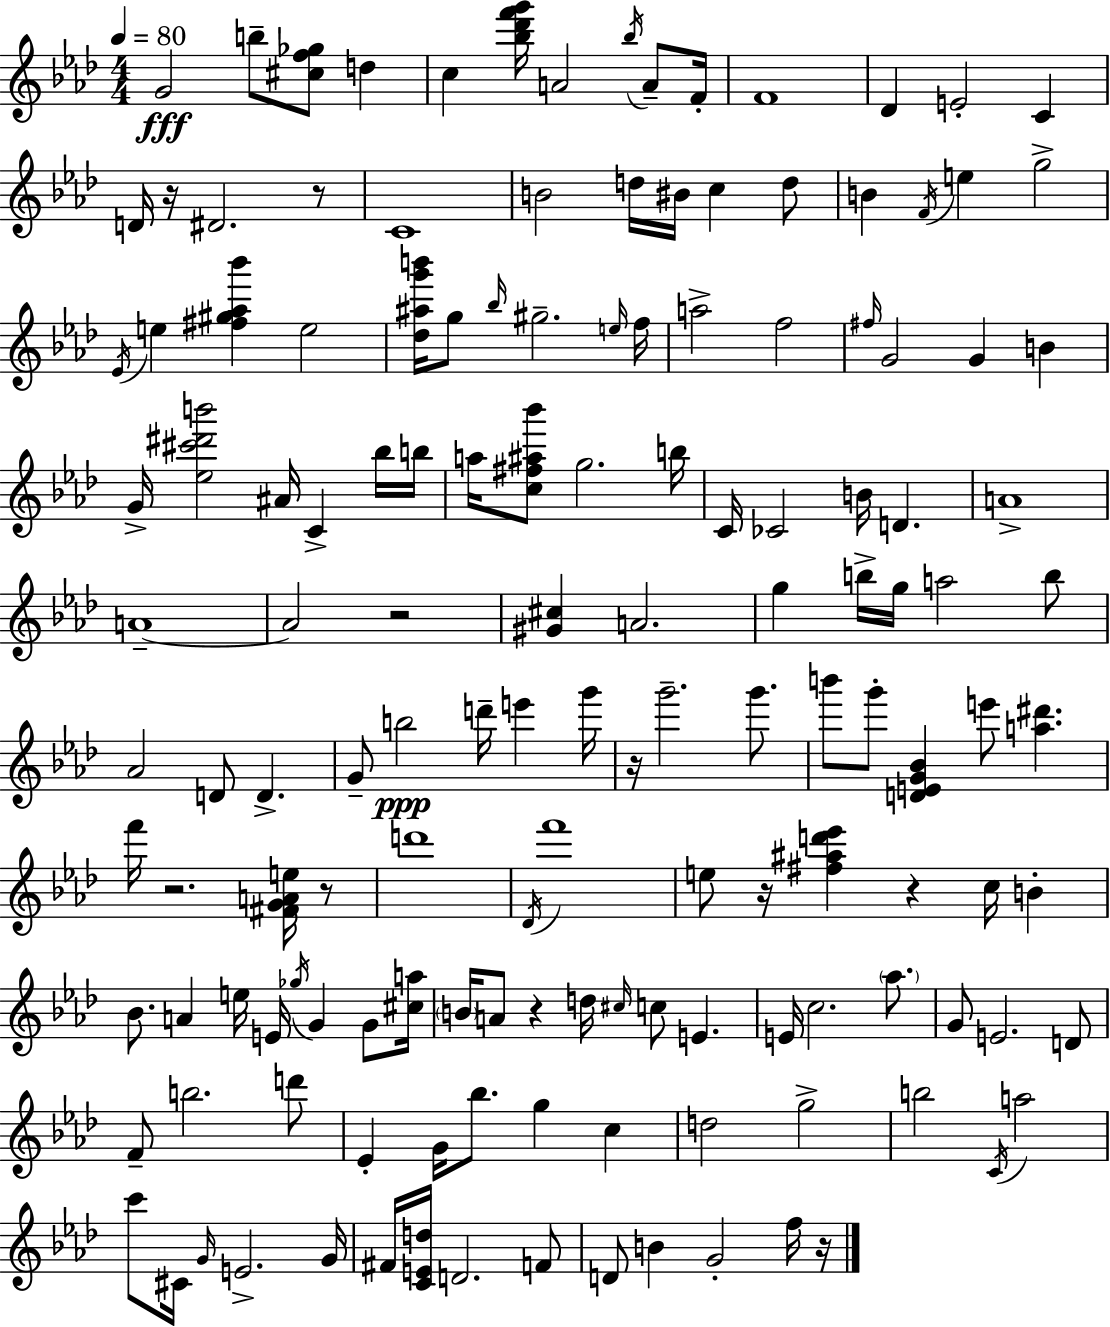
G4/h B5/e [C#5,F5,Gb5]/e D5/q C5/q [Bb5,Db6,F6,G6]/s A4/h {Bb5/s} A4/e F4/s F4/w Db4/q E4/h C4/q D4/s R/s D#4/h. R/e C4/w B4/h D5/s B#4/s C5/q D5/e B4/q {F4/s} E5/q G5/h {Eb4/s} E5/q [F#5,G#5,Ab5,Bb6]/q E5/h [Db5,A#5,G6,B6]/s G5/e {Bb5/s} G#5/h. {E5/s} F5/s A5/h F5/h {F#5/s} G4/h G4/q B4/q G4/s [Eb5,C#6,D#6,B6]/h A#4/s C4/q Bb5/s B5/s A5/s [C5,F#5,A#5,Bb6]/e G5/h. B5/s C4/s Cb4/h B4/s D4/q. A4/w A4/w A4/h R/h [G#4,C#5]/q A4/h. G5/q B5/s G5/s A5/h B5/e Ab4/h D4/e D4/q. G4/e B5/h D6/s E6/q G6/s R/s G6/h. G6/e. B6/e G6/e [D4,E4,G4,Bb4]/q E6/e [A5,D#6]/q. F6/s R/h. [F#4,G4,A4,E5]/s R/e D6/w {Db4/s} F6/w E5/e R/s [F#5,A#5,D6,Eb6]/q R/q C5/s B4/q Bb4/e. A4/q E5/s E4/s {Gb5/s} G4/q G4/e [C#5,A5]/s B4/s A4/e R/q D5/s {C#5/s} C5/e E4/q. E4/s C5/h. Ab5/e. G4/e E4/h. D4/e F4/e B5/h. D6/e Eb4/q G4/s Bb5/e. G5/q C5/q D5/h G5/h B5/h {C4/s} A5/h C6/e C#4/s {G4/s} E4/h. G4/s F#4/s [C4,E4,D5]/s D4/h. F4/e D4/e B4/q G4/h F5/s R/s